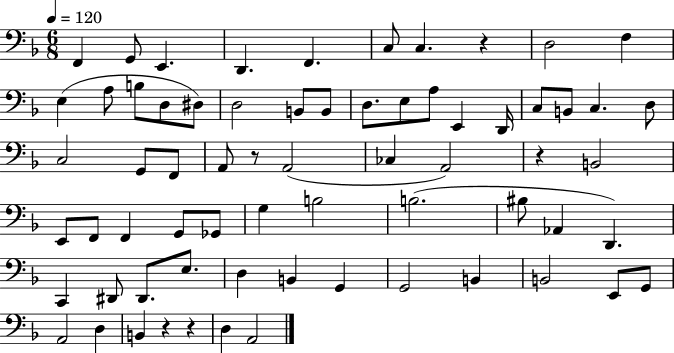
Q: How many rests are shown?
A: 5